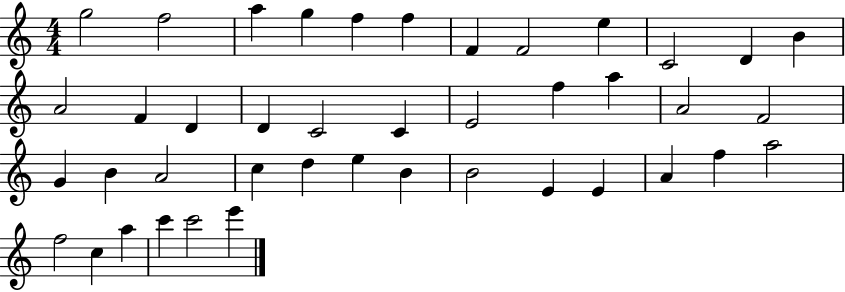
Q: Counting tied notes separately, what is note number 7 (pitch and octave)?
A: F4